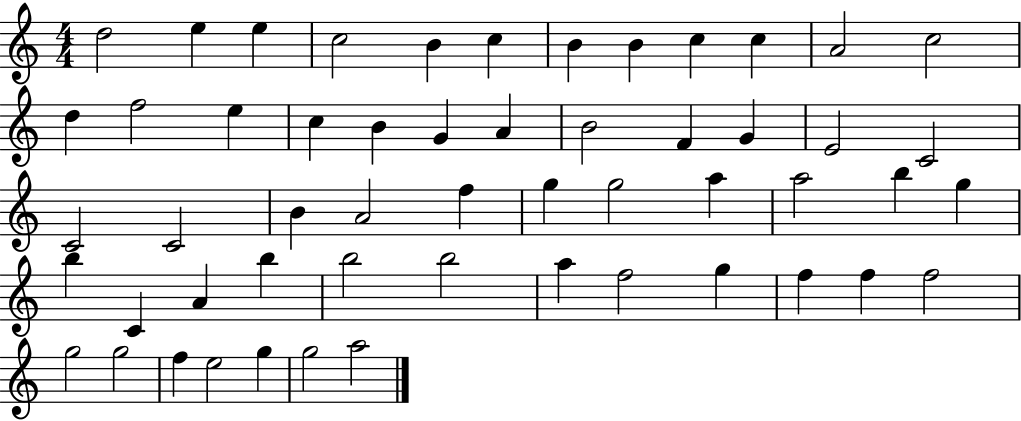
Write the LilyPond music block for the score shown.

{
  \clef treble
  \numericTimeSignature
  \time 4/4
  \key c \major
  d''2 e''4 e''4 | c''2 b'4 c''4 | b'4 b'4 c''4 c''4 | a'2 c''2 | \break d''4 f''2 e''4 | c''4 b'4 g'4 a'4 | b'2 f'4 g'4 | e'2 c'2 | \break c'2 c'2 | b'4 a'2 f''4 | g''4 g''2 a''4 | a''2 b''4 g''4 | \break b''4 c'4 a'4 b''4 | b''2 b''2 | a''4 f''2 g''4 | f''4 f''4 f''2 | \break g''2 g''2 | f''4 e''2 g''4 | g''2 a''2 | \bar "|."
}